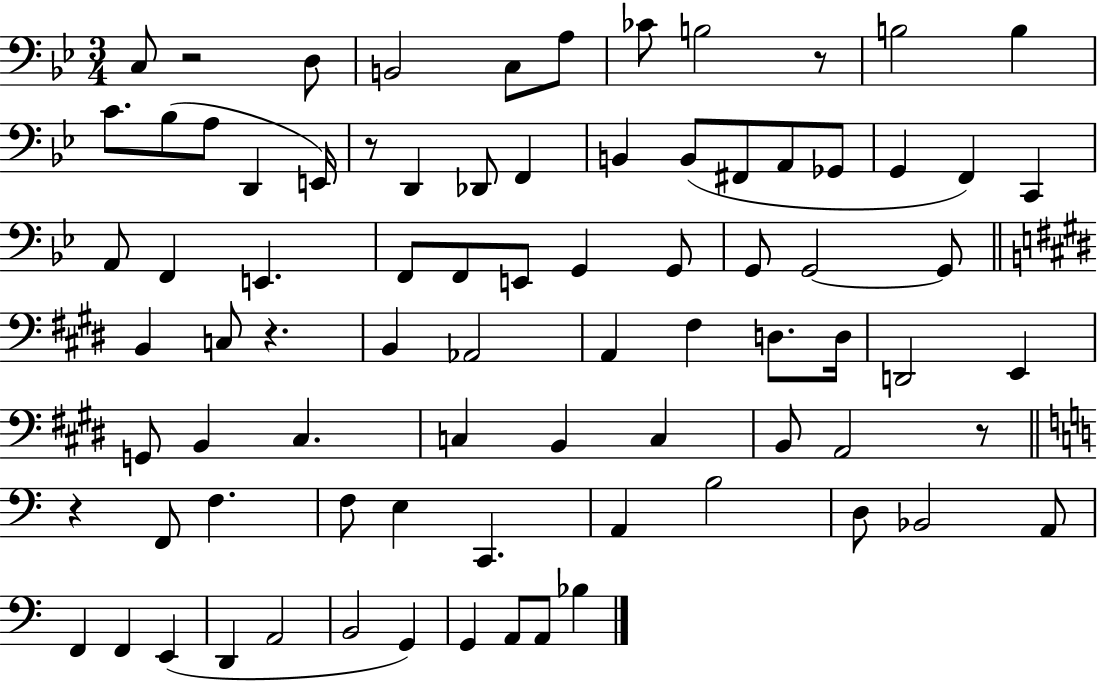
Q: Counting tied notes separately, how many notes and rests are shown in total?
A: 81